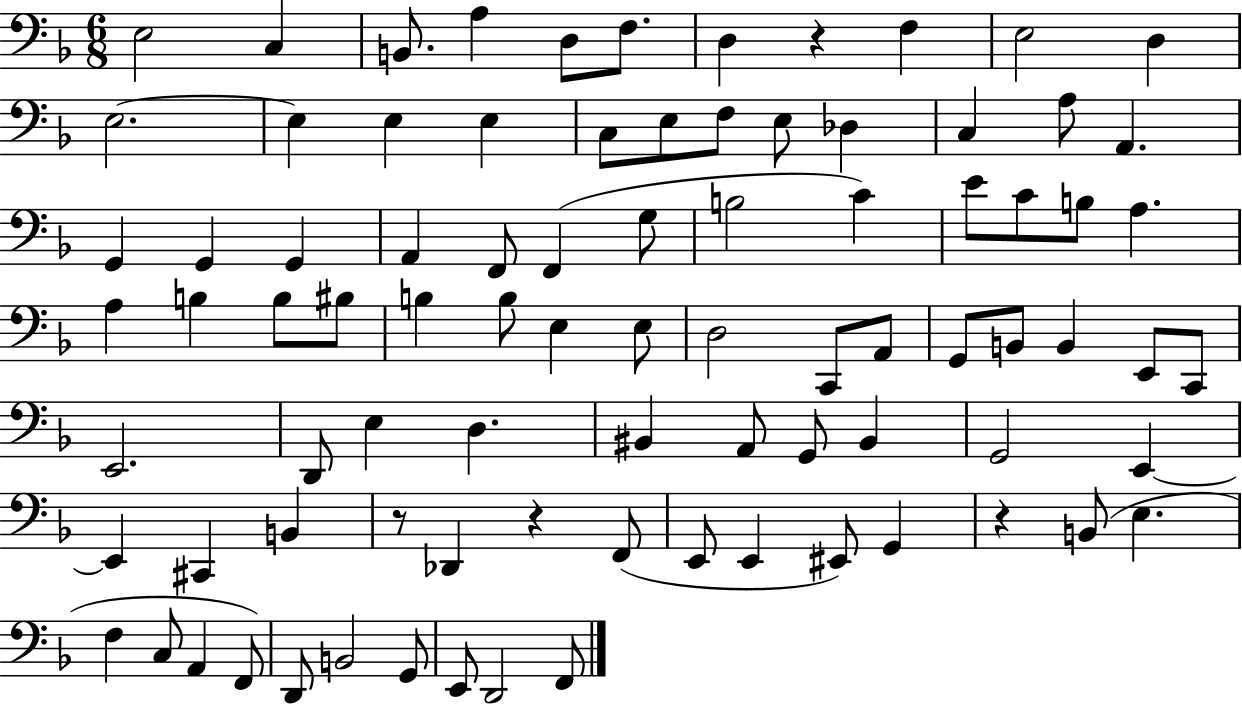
{
  \clef bass
  \numericTimeSignature
  \time 6/8
  \key f \major
  e2 c4 | b,8. a4 d8 f8. | d4 r4 f4 | e2 d4 | \break e2.~ | e4 e4 e4 | c8 e8 f8 e8 des4 | c4 a8 a,4. | \break g,4 g,4 g,4 | a,4 f,8 f,4( g8 | b2 c'4) | e'8 c'8 b8 a4. | \break a4 b4 b8 bis8 | b4 b8 e4 e8 | d2 c,8 a,8 | g,8 b,8 b,4 e,8 c,8 | \break e,2. | d,8 e4 d4. | bis,4 a,8 g,8 bis,4 | g,2 e,4~ | \break e,4 cis,4 b,4 | r8 des,4 r4 f,8( | e,8 e,4 eis,8) g,4 | r4 b,8( e4. | \break f4 c8 a,4 f,8) | d,8 b,2 g,8 | e,8 d,2 f,8 | \bar "|."
}